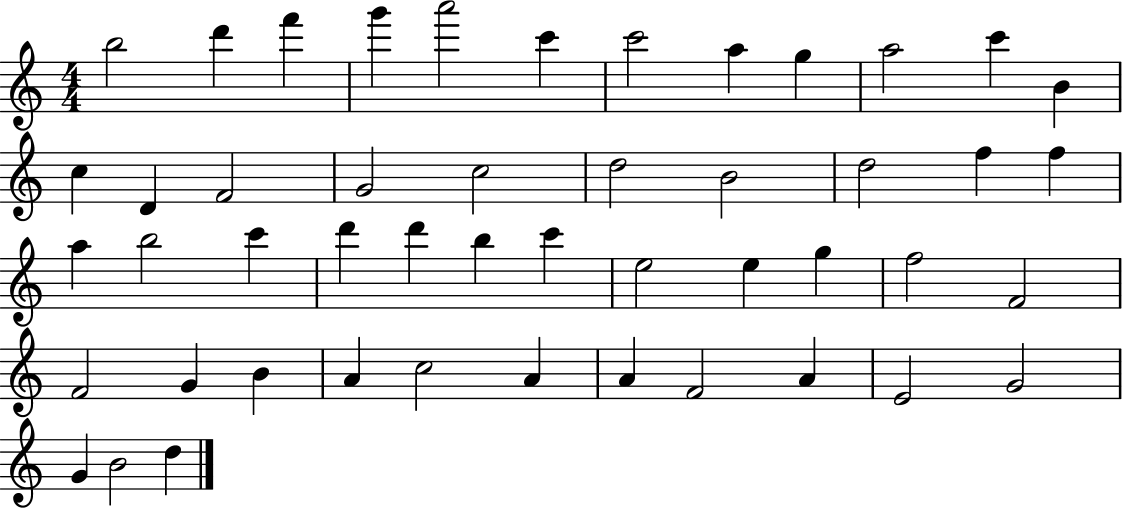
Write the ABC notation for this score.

X:1
T:
M:4/4
L:1/8
K:C
b4 d'2 f'2 | g'2 a'4 c'2 | c'4 a2 g2 | a4 c'2 B2 |
c2 D2 F4 | G4 c4 | d4 B4 | d4 f2 f2 |
a2 b4 c'2 | d'2 d'2 b2 c'2 | e4 e2 g2 | f4 F4 |
F4 G2 B2 | A2 c4 A2 | A2 F4 A2 | E4 G4 |
G2 B4 d2 |]